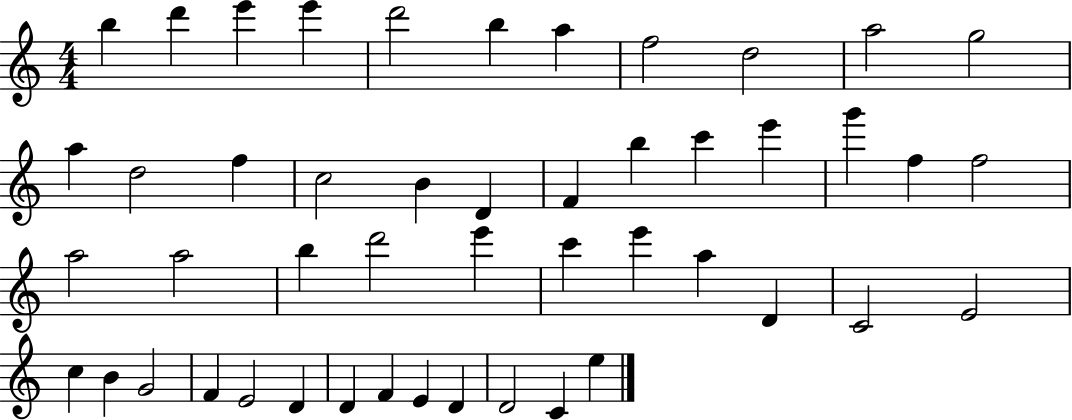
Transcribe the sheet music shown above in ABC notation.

X:1
T:
M:4/4
L:1/8
K:C
b2 d'2 e'2 e'2 | d'4 b2 a2 | f4 d4 | a4 g4 |
a2 d4 f2 | c4 B2 D2 | F2 b2 c'2 e'2 | g'2 f2 f4 |
a4 a4 | b2 d'4 e'2 | c'2 e'2 a2 D2 | C4 E4 |
c2 B2 G4 | F2 E4 D2 | D2 F2 E2 D2 | D4 C2 e2 |]